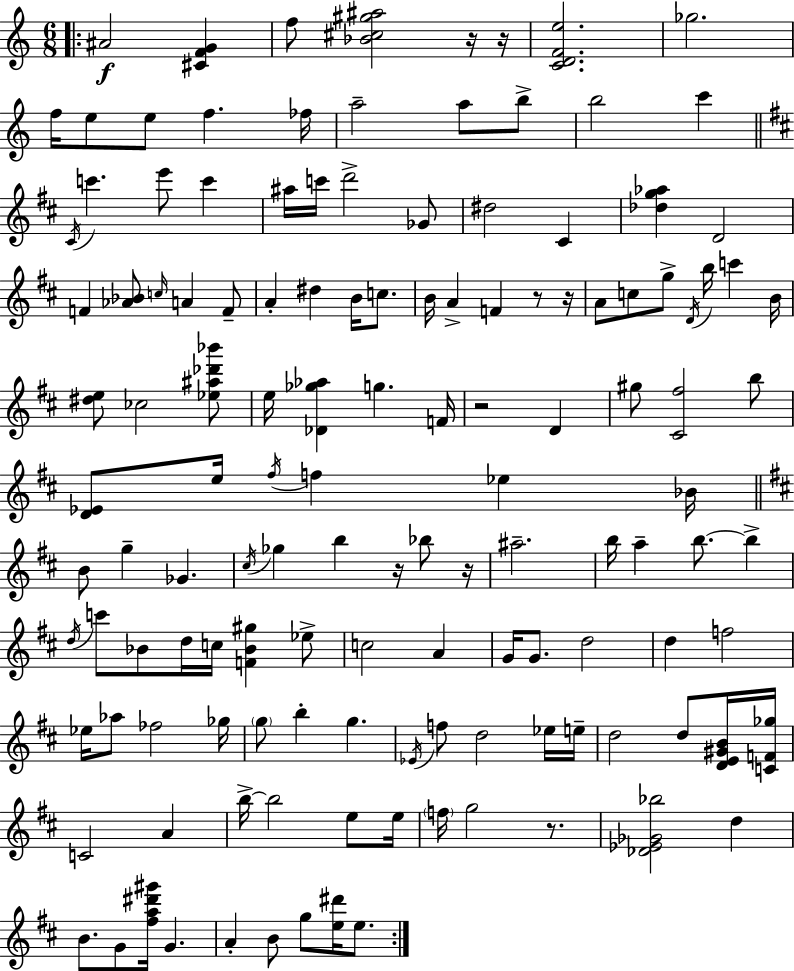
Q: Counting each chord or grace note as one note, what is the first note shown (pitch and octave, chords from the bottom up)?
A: A#4